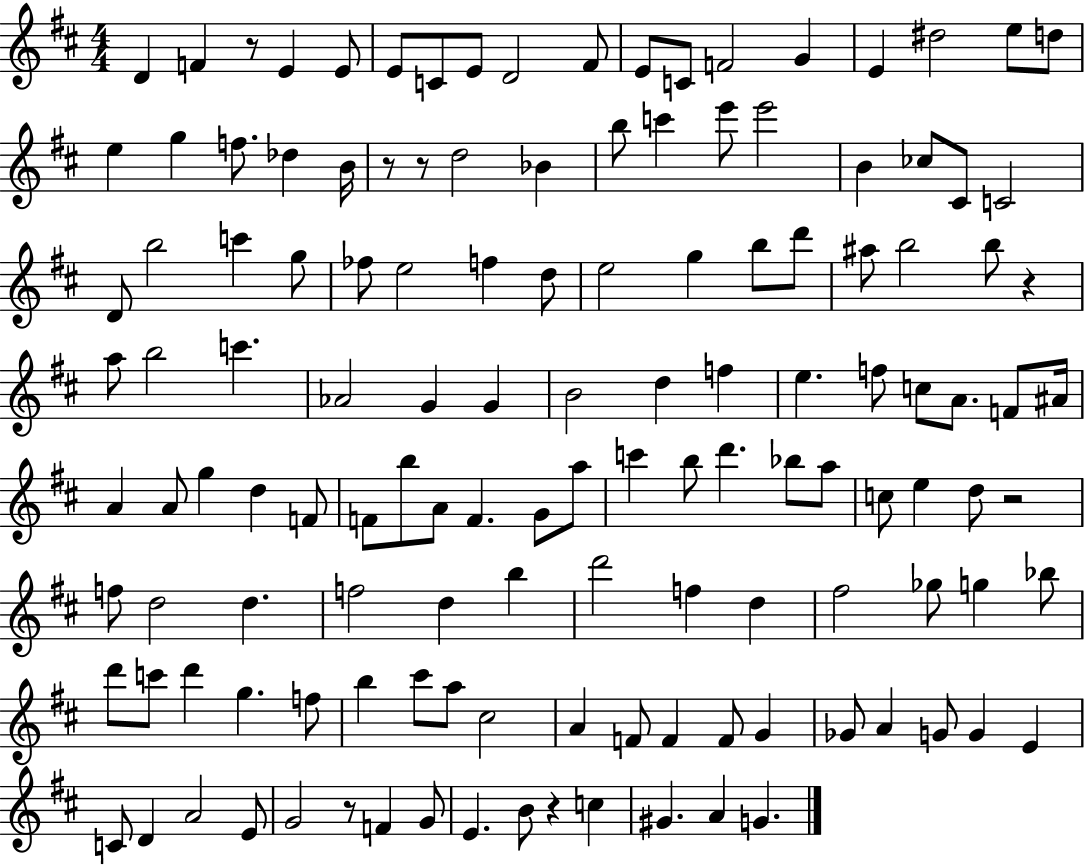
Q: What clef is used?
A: treble